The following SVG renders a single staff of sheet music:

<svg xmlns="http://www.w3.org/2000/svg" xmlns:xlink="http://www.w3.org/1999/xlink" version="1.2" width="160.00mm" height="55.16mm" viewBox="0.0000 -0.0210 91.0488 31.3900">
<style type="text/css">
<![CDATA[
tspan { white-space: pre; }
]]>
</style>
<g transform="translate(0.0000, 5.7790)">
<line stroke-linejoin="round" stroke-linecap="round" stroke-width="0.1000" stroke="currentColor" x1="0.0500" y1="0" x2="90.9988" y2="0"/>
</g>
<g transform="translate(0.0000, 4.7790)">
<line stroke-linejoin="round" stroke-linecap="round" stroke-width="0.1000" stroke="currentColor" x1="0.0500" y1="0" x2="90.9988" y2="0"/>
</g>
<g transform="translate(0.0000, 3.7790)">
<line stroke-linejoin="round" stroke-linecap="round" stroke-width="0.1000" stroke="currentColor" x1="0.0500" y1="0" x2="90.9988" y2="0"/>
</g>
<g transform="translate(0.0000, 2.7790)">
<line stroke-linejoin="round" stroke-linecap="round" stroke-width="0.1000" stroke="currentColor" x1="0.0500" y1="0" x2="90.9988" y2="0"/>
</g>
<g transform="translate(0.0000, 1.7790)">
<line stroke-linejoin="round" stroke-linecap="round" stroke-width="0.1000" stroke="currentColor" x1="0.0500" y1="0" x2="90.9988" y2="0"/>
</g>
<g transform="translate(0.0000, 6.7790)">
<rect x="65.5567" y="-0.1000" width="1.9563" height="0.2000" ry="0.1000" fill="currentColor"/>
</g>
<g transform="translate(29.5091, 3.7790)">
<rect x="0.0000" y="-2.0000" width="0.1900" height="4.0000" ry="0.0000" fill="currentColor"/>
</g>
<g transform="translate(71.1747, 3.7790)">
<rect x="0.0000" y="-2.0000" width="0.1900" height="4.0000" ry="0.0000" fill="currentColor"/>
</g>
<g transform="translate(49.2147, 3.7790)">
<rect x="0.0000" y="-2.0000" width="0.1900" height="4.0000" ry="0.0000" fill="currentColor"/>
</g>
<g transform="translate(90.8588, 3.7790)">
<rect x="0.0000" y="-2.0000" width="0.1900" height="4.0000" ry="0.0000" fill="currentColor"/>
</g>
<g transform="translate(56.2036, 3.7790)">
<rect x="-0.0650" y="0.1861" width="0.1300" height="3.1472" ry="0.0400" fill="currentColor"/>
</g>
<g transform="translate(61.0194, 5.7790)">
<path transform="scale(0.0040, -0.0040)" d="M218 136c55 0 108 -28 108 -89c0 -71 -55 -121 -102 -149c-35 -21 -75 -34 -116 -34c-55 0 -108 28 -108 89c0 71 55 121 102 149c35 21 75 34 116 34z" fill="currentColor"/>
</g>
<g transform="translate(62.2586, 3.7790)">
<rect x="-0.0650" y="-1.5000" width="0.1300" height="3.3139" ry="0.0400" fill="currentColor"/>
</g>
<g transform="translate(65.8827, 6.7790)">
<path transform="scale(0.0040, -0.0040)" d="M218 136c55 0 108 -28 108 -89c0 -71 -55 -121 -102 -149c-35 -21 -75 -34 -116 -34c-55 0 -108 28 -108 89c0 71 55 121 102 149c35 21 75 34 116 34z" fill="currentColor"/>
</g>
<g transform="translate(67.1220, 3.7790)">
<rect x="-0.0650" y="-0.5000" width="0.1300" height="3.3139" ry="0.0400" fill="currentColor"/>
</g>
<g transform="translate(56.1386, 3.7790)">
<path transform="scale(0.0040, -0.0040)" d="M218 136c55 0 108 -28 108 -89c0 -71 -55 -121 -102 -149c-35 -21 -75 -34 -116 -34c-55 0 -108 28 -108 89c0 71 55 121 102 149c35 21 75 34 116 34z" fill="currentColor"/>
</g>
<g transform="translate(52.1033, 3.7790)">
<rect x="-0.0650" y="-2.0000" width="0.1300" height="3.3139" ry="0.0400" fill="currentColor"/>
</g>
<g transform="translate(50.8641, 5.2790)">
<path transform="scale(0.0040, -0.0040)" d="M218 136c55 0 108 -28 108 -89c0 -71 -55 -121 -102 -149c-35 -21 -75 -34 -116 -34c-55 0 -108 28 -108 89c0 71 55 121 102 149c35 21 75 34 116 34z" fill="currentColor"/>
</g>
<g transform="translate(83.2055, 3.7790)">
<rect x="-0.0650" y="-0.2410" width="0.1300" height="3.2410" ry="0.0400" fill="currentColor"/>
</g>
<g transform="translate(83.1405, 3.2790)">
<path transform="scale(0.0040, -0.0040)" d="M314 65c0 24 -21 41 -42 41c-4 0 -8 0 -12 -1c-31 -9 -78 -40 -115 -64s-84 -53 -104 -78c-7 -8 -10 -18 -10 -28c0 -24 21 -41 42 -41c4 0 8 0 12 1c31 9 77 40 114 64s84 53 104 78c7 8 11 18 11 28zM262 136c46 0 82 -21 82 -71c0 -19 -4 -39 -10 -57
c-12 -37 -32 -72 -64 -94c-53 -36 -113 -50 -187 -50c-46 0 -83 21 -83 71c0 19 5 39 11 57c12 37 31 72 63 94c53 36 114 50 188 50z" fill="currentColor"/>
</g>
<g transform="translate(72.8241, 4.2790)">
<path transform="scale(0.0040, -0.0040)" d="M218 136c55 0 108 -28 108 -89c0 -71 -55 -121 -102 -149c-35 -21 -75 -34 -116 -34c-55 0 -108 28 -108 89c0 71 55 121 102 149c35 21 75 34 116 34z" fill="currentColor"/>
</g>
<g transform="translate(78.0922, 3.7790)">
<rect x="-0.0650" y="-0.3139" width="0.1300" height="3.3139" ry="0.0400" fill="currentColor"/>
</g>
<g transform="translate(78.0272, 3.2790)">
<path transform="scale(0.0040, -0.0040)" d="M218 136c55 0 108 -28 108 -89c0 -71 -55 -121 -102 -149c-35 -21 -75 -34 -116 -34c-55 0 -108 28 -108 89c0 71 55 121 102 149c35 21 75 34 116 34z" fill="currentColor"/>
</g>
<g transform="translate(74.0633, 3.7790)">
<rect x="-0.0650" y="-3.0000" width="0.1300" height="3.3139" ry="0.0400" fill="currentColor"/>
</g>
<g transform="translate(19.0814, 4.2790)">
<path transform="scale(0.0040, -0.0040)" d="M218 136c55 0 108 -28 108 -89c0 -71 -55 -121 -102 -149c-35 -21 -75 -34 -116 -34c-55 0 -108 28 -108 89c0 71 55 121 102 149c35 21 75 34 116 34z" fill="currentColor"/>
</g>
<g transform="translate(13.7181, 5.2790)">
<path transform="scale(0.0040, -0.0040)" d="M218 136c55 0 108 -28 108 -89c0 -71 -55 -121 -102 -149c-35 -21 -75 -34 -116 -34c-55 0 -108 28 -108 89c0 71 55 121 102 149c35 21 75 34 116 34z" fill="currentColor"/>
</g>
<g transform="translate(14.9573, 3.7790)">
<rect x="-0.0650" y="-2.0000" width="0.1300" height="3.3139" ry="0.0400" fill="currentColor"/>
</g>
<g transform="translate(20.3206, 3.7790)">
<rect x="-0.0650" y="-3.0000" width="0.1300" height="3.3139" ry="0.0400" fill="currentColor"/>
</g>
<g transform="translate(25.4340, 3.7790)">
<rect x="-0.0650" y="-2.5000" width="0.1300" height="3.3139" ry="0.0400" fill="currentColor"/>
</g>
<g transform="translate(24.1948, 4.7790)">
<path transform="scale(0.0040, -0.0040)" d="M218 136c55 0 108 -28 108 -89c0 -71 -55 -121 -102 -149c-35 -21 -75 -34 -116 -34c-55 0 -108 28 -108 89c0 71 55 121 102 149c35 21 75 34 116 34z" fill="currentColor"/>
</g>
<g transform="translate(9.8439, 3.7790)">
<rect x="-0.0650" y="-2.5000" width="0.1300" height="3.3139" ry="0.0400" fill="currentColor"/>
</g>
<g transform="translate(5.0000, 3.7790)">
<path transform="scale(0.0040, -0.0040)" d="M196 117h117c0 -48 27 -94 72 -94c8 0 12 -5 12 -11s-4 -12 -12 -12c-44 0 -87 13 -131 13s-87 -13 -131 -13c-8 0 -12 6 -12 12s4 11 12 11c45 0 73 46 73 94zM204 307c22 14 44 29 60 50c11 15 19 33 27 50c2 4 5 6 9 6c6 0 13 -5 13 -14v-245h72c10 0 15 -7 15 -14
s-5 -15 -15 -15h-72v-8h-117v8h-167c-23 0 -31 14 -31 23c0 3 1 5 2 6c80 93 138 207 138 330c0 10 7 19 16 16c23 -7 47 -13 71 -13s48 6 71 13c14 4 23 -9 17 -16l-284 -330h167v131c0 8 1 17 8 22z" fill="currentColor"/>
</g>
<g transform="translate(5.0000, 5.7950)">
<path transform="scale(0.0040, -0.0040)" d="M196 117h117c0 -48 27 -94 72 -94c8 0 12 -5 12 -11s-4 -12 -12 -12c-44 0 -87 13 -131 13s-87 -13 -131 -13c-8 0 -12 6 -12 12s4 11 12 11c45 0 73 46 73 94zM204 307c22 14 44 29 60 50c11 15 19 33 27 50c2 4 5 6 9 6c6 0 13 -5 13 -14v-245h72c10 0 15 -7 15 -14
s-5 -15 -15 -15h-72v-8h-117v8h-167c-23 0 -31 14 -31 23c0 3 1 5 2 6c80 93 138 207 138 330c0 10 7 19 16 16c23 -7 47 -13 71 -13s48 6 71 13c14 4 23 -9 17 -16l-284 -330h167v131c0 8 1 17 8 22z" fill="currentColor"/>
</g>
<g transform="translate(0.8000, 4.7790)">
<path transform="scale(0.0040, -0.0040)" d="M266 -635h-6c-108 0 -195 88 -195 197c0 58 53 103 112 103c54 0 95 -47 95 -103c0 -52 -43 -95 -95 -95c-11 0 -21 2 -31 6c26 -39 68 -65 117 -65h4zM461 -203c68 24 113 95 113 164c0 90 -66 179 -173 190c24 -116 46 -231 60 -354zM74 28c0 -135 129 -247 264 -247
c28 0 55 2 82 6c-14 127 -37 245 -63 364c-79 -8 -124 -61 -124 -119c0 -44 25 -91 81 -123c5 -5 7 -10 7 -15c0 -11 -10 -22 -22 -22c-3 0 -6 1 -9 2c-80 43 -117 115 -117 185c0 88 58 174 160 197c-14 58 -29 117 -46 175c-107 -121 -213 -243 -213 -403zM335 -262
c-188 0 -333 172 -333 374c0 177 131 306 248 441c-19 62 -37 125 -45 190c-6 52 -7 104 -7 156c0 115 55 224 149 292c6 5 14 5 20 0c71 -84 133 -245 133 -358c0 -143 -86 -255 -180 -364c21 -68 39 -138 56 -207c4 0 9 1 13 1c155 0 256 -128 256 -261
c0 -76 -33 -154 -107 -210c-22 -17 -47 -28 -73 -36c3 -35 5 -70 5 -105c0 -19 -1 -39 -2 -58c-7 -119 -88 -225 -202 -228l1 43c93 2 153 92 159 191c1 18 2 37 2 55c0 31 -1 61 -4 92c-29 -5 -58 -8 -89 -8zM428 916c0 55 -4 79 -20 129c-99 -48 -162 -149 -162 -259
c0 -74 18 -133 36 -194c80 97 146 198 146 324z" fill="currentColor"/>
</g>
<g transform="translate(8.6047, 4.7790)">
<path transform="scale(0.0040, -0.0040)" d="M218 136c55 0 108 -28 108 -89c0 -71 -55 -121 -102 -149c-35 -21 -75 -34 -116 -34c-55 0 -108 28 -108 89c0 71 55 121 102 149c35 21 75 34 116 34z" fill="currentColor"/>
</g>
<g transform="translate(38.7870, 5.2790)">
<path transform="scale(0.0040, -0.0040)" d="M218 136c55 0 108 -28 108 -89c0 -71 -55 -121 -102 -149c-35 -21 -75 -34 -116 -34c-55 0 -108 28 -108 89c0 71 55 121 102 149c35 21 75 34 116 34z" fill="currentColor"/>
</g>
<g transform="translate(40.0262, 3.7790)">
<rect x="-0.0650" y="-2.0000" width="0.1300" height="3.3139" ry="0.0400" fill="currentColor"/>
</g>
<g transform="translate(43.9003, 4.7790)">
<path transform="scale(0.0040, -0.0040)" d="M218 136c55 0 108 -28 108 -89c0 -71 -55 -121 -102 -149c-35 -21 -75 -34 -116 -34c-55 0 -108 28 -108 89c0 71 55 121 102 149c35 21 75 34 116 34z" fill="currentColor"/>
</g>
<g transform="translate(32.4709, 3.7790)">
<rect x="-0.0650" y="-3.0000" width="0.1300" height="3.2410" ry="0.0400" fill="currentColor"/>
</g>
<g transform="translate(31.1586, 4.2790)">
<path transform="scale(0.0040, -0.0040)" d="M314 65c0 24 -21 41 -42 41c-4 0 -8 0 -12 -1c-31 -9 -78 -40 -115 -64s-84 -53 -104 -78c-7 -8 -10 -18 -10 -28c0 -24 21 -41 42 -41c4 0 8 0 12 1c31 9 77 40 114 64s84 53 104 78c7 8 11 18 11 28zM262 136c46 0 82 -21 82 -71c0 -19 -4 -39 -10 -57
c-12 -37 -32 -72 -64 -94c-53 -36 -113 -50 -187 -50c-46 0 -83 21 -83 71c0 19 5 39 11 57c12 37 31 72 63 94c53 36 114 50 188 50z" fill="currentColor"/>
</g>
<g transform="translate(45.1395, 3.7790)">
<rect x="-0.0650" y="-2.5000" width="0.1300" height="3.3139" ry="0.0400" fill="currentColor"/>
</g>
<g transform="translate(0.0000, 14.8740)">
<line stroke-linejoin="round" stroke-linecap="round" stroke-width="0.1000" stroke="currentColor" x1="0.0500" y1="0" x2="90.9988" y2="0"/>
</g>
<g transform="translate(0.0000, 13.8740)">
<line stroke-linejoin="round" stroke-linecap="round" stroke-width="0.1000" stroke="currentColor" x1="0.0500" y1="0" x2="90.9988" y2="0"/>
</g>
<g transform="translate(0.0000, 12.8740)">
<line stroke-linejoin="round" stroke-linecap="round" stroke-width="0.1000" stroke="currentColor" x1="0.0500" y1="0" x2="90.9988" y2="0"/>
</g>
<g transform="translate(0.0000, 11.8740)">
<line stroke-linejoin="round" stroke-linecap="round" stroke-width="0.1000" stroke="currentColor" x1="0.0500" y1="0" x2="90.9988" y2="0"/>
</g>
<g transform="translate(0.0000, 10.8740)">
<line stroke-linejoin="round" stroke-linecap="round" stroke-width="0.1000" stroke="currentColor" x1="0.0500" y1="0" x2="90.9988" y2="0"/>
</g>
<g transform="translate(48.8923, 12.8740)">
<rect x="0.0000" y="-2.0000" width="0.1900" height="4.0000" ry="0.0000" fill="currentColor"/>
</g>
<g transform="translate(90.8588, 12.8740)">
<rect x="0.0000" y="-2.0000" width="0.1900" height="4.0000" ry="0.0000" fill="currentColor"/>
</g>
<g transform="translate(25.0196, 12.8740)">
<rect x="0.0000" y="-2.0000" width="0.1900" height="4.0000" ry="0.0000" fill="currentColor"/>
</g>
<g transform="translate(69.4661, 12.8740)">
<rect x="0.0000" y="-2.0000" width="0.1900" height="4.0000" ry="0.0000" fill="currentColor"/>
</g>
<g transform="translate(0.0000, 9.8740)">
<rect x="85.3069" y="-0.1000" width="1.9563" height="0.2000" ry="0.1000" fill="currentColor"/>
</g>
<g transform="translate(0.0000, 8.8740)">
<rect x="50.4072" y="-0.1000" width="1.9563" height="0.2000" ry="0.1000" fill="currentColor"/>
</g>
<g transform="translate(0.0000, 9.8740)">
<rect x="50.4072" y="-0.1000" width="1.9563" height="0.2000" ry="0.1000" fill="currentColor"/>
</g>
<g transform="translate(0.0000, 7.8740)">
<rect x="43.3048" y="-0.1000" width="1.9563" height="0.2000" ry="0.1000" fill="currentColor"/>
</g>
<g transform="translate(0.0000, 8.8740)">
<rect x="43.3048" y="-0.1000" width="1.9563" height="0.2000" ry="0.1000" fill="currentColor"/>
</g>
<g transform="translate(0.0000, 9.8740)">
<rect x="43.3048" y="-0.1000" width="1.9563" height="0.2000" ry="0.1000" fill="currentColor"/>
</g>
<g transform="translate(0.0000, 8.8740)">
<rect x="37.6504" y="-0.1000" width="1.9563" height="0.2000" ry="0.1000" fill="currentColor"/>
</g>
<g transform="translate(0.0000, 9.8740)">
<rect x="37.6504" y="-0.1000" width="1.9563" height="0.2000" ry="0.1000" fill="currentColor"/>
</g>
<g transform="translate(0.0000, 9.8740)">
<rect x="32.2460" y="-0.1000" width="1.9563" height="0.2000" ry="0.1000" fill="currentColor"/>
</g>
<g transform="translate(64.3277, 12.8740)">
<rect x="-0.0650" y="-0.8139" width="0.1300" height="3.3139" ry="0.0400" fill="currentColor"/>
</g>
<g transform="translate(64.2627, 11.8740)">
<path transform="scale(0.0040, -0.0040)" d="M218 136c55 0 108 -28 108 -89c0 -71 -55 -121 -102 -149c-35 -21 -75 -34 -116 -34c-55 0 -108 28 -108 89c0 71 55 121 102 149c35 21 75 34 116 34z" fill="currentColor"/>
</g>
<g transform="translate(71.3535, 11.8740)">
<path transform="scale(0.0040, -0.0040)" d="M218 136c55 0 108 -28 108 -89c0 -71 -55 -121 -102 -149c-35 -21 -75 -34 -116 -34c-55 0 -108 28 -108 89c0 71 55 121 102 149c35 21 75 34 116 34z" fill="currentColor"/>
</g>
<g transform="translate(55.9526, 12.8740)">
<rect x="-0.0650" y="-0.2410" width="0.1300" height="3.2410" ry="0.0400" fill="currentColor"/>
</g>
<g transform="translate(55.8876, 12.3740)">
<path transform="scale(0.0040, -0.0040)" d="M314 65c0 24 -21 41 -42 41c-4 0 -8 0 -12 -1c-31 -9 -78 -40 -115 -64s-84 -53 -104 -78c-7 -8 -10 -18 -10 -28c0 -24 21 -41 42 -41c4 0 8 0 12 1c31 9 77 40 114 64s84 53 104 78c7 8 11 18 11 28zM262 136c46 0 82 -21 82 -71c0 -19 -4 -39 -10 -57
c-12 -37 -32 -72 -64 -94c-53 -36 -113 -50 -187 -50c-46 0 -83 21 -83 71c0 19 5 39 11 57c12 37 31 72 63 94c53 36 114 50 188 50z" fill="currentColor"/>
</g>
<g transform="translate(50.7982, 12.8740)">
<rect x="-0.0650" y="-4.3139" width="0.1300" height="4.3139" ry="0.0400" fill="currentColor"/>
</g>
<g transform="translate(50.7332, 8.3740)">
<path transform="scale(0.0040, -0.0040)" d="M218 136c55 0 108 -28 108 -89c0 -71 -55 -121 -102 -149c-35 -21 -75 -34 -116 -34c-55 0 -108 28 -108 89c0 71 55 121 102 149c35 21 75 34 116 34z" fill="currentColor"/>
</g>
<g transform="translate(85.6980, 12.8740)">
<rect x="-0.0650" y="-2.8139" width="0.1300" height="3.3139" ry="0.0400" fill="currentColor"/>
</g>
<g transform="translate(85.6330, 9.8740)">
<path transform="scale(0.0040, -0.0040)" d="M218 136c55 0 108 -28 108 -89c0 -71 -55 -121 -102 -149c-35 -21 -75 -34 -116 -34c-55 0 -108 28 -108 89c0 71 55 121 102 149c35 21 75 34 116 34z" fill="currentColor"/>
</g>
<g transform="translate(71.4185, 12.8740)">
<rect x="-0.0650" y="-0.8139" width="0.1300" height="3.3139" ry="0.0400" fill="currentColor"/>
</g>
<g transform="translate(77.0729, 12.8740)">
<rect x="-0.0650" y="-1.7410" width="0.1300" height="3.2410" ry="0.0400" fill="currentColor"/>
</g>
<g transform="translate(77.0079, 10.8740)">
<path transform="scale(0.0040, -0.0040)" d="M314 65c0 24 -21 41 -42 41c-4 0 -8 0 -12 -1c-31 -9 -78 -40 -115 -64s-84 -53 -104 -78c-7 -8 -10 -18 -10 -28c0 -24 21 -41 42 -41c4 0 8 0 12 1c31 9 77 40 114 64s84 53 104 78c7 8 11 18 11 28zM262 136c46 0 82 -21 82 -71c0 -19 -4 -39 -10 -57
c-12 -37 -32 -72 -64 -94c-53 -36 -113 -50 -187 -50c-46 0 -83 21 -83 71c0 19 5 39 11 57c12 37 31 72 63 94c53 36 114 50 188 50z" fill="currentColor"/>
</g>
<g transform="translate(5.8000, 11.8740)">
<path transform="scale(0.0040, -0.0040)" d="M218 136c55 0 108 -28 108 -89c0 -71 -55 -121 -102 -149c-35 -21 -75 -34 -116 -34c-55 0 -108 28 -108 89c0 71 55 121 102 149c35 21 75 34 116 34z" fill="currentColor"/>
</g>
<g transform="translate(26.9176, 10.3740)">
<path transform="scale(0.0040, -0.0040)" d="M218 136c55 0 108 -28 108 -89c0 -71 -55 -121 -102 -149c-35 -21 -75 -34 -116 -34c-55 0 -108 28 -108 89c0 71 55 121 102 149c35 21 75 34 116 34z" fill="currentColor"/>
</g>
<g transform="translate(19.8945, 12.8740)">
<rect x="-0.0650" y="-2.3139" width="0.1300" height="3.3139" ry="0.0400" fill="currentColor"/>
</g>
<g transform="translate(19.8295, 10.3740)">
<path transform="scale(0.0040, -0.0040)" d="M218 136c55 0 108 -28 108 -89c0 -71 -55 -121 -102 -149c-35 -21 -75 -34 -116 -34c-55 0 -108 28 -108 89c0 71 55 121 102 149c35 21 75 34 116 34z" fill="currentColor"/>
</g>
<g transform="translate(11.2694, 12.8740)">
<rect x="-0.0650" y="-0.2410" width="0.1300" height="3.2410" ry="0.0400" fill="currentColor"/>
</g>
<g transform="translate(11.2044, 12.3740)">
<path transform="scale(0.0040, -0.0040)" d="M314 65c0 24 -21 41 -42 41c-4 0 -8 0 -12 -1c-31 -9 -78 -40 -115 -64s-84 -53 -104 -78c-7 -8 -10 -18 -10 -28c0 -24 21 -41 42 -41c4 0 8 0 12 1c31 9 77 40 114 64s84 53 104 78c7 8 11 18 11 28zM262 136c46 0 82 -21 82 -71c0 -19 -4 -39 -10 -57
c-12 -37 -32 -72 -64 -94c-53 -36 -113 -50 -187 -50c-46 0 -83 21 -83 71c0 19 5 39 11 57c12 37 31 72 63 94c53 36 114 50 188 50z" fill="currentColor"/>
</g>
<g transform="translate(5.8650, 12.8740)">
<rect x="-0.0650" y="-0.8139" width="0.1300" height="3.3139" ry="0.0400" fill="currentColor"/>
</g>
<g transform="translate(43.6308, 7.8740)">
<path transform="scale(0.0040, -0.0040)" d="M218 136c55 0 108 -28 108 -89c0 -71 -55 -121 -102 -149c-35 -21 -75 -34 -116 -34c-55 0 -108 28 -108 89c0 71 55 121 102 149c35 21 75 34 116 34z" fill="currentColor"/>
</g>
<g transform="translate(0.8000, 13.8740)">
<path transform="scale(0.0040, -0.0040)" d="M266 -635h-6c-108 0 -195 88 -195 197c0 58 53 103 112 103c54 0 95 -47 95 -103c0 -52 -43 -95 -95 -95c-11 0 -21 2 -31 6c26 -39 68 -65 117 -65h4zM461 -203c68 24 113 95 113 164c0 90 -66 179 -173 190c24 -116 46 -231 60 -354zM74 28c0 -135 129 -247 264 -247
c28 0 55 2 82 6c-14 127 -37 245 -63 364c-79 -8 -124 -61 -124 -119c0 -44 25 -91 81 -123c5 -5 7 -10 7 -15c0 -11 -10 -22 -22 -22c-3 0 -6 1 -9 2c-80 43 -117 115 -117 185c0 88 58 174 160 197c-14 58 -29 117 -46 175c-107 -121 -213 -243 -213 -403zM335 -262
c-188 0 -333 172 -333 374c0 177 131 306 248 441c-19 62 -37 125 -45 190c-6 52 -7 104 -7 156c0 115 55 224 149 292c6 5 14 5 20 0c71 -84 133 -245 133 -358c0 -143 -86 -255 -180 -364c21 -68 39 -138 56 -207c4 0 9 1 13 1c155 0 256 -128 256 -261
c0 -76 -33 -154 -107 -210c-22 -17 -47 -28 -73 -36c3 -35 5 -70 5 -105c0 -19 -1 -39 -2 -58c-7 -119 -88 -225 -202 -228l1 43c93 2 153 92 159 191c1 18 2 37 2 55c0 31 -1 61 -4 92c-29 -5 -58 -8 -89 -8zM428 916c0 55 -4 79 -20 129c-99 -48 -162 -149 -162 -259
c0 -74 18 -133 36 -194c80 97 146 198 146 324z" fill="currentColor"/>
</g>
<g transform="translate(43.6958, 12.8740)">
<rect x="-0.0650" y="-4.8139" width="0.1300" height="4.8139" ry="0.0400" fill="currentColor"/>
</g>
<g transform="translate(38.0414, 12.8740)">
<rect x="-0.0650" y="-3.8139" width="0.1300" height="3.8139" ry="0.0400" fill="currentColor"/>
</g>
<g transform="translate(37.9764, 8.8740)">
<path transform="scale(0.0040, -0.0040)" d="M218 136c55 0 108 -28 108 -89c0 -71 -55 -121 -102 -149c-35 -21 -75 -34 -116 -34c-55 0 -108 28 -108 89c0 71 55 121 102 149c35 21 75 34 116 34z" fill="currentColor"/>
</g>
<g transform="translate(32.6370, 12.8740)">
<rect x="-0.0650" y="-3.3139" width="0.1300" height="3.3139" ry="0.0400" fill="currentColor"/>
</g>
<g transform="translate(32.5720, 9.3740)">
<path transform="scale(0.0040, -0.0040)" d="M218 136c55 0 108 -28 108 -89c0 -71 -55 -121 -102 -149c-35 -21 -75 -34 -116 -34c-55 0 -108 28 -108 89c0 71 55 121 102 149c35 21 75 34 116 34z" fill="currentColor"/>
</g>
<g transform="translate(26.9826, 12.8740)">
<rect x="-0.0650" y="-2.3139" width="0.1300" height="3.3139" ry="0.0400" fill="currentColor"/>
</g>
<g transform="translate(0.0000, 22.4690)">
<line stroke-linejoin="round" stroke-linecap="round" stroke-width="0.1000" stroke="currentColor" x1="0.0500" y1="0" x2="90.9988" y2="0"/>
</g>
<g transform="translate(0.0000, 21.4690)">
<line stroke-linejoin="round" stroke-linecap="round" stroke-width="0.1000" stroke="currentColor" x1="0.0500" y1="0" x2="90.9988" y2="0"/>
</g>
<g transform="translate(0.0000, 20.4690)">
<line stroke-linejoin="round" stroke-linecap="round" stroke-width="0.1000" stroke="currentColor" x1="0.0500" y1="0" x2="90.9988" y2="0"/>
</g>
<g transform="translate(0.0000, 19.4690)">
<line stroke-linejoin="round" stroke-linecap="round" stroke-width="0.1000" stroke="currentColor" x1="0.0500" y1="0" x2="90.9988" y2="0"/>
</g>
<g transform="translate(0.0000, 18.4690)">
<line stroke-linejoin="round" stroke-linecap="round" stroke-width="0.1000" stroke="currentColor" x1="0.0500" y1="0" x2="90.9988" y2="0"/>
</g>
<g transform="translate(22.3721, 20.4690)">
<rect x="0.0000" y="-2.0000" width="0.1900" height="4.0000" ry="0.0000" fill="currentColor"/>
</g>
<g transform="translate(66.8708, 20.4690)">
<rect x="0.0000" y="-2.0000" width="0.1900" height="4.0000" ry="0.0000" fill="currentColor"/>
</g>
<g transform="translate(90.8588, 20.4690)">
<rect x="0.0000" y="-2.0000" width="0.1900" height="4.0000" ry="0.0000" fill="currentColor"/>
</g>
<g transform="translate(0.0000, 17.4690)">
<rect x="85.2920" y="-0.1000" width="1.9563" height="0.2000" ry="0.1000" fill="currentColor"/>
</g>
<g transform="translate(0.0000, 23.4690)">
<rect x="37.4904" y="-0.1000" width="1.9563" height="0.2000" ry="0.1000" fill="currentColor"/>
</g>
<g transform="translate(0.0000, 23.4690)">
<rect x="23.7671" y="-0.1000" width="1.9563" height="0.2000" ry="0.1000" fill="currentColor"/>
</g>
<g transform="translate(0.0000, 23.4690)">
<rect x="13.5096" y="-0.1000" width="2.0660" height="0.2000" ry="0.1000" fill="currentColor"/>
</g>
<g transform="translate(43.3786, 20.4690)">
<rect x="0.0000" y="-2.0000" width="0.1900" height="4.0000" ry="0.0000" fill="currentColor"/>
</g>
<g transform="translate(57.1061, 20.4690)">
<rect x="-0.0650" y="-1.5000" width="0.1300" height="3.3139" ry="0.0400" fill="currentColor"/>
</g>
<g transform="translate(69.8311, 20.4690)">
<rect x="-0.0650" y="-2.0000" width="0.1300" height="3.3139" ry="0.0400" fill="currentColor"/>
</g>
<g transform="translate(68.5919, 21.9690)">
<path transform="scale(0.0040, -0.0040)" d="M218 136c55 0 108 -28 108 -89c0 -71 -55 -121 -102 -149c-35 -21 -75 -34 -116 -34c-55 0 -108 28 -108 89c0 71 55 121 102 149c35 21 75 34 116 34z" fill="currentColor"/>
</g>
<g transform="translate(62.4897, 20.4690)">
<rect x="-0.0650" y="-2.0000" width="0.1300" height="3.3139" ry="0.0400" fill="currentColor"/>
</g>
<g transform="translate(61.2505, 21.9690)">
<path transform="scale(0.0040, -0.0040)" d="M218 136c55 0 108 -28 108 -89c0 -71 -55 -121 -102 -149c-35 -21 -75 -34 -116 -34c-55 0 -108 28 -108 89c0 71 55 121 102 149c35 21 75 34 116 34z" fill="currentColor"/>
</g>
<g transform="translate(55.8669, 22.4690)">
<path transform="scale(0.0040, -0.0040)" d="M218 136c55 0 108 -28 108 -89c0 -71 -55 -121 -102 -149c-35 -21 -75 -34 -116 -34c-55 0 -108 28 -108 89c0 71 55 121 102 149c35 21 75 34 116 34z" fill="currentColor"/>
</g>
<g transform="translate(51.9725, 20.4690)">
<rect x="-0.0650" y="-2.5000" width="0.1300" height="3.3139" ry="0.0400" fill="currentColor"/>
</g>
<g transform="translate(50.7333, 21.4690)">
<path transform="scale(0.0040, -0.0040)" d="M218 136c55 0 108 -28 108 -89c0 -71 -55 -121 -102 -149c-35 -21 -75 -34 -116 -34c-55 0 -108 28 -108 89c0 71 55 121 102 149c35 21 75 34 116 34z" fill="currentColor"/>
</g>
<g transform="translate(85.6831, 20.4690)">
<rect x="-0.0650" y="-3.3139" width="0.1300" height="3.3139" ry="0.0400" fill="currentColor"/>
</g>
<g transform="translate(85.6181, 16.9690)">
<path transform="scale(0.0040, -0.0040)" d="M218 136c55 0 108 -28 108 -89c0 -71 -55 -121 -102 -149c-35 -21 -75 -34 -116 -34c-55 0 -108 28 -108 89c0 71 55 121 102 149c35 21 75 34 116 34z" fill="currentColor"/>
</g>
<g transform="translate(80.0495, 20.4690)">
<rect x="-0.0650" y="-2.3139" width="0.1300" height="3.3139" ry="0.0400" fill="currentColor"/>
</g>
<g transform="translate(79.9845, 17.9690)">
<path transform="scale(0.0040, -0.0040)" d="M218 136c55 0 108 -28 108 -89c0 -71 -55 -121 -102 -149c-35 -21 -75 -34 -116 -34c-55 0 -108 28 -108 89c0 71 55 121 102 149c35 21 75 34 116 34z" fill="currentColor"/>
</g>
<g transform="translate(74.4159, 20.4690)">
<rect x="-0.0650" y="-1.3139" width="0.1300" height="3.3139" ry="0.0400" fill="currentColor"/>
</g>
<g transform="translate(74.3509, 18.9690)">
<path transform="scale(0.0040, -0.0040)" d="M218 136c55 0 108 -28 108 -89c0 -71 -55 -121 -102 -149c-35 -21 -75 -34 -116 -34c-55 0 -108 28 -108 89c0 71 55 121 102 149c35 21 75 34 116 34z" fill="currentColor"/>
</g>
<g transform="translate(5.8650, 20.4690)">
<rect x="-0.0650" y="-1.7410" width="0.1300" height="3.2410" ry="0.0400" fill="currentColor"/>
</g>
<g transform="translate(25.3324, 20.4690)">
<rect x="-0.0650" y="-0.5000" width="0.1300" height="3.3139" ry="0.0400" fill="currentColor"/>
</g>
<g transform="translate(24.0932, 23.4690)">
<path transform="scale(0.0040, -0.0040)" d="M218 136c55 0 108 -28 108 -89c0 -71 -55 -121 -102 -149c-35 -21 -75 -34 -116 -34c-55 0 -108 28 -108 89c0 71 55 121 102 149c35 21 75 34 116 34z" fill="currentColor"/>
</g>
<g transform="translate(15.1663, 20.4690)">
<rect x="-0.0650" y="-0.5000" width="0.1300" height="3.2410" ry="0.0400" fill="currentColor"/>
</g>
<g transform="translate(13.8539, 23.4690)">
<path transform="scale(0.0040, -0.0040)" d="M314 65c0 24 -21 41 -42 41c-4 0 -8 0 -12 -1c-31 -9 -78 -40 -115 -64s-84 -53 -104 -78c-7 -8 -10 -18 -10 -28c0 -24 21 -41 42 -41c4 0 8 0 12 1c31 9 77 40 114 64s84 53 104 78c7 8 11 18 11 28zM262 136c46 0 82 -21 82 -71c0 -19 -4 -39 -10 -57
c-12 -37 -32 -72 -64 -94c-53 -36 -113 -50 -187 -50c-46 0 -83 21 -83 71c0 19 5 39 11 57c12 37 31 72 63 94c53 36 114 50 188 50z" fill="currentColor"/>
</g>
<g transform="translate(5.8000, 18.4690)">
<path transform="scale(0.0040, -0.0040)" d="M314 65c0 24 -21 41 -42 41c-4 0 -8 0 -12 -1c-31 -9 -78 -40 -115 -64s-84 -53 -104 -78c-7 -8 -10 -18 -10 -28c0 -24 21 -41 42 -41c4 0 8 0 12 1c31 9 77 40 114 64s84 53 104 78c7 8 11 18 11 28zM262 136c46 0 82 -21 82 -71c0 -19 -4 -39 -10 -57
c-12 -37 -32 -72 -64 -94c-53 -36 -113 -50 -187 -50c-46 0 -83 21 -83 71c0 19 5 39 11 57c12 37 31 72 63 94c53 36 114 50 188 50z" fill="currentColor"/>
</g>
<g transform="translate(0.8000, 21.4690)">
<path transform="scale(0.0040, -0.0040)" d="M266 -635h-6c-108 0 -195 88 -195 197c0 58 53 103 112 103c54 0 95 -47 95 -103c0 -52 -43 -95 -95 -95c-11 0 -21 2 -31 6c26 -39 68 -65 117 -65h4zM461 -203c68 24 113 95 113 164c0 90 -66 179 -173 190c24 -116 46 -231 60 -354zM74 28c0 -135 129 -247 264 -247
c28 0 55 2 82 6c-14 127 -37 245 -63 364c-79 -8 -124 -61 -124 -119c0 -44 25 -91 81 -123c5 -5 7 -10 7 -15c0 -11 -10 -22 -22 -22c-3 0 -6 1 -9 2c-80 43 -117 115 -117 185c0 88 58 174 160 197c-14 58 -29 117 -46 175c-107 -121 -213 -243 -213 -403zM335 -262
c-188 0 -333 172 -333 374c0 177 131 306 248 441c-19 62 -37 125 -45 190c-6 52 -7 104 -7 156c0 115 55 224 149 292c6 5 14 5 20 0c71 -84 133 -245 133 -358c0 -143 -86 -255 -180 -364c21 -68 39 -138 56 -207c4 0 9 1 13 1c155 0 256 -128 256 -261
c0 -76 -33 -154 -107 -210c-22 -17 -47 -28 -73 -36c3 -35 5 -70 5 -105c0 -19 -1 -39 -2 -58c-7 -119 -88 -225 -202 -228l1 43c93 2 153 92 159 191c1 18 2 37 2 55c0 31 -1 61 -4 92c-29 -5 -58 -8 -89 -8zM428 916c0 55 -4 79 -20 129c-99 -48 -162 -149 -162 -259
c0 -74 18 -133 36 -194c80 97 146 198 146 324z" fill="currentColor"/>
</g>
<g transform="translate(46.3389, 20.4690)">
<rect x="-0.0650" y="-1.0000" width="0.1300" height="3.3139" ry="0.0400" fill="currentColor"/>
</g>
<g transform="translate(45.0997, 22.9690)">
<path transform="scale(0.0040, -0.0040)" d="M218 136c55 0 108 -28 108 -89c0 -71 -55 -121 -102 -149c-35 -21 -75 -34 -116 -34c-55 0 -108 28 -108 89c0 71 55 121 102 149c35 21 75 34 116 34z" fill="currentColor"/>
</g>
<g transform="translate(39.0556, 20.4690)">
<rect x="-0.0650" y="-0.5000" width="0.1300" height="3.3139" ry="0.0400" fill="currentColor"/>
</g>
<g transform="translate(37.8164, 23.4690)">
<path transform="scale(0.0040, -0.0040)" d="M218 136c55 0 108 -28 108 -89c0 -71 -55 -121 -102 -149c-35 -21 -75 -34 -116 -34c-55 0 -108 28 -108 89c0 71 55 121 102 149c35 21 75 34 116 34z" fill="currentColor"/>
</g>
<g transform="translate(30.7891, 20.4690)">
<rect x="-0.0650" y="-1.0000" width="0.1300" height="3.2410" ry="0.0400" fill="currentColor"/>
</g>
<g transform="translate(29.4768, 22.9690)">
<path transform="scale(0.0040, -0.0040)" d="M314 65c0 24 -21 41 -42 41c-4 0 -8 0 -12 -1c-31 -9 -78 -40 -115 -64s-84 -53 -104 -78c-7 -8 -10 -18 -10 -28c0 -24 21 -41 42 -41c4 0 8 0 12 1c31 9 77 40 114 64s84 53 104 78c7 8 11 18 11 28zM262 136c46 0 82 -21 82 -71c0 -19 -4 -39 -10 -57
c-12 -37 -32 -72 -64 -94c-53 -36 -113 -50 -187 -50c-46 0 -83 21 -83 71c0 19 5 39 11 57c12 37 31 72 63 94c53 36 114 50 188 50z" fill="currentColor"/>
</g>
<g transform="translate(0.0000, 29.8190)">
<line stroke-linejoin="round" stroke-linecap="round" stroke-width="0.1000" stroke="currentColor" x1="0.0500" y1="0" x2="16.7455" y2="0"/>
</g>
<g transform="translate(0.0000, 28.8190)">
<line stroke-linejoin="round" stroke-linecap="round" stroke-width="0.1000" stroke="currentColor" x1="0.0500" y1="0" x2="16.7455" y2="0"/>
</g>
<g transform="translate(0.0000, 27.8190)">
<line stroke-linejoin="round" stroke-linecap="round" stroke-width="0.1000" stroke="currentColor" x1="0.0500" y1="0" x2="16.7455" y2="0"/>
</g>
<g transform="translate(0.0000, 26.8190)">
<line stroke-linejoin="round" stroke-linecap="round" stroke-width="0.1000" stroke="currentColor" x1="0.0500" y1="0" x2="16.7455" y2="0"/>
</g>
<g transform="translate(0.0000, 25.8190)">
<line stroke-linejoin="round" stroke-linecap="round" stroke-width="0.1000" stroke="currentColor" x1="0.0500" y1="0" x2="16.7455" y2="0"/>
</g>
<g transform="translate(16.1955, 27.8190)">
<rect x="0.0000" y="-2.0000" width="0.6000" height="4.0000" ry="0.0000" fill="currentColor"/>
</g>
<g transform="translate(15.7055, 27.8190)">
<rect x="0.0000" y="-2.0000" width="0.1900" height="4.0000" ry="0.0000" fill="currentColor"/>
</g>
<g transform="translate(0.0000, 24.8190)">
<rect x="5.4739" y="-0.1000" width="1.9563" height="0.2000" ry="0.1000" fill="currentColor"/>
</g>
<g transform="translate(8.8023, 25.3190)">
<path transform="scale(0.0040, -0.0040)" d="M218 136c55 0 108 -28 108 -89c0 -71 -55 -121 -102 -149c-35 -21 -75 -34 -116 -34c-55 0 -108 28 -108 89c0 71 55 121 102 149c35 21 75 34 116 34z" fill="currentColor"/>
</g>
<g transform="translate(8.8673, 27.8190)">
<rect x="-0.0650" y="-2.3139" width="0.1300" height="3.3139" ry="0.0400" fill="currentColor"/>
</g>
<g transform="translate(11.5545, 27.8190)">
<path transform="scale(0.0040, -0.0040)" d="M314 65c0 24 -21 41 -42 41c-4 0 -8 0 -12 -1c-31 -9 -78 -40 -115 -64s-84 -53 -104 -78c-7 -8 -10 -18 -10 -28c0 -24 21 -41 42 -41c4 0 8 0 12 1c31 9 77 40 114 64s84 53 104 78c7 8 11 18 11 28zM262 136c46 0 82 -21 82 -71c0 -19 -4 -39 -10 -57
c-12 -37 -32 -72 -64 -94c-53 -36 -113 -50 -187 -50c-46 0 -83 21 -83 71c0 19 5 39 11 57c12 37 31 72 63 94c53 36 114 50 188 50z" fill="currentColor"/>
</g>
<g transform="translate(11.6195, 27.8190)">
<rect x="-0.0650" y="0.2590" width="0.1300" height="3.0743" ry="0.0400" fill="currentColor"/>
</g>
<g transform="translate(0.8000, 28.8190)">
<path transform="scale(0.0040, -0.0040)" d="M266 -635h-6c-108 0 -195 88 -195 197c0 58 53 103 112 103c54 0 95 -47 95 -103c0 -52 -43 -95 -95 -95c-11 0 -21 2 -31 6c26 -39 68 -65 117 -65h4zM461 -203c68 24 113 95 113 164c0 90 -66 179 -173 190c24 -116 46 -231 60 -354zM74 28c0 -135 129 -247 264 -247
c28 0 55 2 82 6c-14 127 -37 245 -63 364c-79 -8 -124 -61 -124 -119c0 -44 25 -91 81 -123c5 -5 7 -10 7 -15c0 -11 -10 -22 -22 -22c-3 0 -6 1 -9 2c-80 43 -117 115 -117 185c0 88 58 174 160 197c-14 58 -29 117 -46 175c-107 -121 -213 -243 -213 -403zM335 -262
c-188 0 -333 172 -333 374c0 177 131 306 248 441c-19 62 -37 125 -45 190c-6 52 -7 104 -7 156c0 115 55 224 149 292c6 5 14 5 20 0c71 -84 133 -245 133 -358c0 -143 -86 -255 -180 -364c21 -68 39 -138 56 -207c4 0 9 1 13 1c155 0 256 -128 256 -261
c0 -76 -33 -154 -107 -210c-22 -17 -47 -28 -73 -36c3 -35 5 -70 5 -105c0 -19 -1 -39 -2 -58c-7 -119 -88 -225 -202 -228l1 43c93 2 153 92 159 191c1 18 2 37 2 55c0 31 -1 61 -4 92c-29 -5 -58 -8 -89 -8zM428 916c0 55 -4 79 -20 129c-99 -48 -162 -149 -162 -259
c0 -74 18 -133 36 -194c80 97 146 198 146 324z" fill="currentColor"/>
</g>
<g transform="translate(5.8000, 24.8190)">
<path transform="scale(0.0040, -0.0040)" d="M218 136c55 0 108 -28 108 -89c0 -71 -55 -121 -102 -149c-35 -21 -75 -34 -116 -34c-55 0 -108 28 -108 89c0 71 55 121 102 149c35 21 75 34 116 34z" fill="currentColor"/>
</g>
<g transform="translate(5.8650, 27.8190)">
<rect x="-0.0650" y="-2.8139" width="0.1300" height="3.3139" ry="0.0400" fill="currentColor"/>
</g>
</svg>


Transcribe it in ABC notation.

X:1
T:
M:4/4
L:1/8
K:C
G2 F2 A2 G2 | A4 F2 G2 | F2 B2 E2 C2 | A2 c2 c4 |
d2 c4 g2 | g2 b2 c'2 e'2 | d'2 c4 d2 | d2 f4 a2 |
f4 C4 | C2 D4 C2 | D2 G2 E2 F2 | F2 e2 g2 b2 |
a2 g2 B4 |]